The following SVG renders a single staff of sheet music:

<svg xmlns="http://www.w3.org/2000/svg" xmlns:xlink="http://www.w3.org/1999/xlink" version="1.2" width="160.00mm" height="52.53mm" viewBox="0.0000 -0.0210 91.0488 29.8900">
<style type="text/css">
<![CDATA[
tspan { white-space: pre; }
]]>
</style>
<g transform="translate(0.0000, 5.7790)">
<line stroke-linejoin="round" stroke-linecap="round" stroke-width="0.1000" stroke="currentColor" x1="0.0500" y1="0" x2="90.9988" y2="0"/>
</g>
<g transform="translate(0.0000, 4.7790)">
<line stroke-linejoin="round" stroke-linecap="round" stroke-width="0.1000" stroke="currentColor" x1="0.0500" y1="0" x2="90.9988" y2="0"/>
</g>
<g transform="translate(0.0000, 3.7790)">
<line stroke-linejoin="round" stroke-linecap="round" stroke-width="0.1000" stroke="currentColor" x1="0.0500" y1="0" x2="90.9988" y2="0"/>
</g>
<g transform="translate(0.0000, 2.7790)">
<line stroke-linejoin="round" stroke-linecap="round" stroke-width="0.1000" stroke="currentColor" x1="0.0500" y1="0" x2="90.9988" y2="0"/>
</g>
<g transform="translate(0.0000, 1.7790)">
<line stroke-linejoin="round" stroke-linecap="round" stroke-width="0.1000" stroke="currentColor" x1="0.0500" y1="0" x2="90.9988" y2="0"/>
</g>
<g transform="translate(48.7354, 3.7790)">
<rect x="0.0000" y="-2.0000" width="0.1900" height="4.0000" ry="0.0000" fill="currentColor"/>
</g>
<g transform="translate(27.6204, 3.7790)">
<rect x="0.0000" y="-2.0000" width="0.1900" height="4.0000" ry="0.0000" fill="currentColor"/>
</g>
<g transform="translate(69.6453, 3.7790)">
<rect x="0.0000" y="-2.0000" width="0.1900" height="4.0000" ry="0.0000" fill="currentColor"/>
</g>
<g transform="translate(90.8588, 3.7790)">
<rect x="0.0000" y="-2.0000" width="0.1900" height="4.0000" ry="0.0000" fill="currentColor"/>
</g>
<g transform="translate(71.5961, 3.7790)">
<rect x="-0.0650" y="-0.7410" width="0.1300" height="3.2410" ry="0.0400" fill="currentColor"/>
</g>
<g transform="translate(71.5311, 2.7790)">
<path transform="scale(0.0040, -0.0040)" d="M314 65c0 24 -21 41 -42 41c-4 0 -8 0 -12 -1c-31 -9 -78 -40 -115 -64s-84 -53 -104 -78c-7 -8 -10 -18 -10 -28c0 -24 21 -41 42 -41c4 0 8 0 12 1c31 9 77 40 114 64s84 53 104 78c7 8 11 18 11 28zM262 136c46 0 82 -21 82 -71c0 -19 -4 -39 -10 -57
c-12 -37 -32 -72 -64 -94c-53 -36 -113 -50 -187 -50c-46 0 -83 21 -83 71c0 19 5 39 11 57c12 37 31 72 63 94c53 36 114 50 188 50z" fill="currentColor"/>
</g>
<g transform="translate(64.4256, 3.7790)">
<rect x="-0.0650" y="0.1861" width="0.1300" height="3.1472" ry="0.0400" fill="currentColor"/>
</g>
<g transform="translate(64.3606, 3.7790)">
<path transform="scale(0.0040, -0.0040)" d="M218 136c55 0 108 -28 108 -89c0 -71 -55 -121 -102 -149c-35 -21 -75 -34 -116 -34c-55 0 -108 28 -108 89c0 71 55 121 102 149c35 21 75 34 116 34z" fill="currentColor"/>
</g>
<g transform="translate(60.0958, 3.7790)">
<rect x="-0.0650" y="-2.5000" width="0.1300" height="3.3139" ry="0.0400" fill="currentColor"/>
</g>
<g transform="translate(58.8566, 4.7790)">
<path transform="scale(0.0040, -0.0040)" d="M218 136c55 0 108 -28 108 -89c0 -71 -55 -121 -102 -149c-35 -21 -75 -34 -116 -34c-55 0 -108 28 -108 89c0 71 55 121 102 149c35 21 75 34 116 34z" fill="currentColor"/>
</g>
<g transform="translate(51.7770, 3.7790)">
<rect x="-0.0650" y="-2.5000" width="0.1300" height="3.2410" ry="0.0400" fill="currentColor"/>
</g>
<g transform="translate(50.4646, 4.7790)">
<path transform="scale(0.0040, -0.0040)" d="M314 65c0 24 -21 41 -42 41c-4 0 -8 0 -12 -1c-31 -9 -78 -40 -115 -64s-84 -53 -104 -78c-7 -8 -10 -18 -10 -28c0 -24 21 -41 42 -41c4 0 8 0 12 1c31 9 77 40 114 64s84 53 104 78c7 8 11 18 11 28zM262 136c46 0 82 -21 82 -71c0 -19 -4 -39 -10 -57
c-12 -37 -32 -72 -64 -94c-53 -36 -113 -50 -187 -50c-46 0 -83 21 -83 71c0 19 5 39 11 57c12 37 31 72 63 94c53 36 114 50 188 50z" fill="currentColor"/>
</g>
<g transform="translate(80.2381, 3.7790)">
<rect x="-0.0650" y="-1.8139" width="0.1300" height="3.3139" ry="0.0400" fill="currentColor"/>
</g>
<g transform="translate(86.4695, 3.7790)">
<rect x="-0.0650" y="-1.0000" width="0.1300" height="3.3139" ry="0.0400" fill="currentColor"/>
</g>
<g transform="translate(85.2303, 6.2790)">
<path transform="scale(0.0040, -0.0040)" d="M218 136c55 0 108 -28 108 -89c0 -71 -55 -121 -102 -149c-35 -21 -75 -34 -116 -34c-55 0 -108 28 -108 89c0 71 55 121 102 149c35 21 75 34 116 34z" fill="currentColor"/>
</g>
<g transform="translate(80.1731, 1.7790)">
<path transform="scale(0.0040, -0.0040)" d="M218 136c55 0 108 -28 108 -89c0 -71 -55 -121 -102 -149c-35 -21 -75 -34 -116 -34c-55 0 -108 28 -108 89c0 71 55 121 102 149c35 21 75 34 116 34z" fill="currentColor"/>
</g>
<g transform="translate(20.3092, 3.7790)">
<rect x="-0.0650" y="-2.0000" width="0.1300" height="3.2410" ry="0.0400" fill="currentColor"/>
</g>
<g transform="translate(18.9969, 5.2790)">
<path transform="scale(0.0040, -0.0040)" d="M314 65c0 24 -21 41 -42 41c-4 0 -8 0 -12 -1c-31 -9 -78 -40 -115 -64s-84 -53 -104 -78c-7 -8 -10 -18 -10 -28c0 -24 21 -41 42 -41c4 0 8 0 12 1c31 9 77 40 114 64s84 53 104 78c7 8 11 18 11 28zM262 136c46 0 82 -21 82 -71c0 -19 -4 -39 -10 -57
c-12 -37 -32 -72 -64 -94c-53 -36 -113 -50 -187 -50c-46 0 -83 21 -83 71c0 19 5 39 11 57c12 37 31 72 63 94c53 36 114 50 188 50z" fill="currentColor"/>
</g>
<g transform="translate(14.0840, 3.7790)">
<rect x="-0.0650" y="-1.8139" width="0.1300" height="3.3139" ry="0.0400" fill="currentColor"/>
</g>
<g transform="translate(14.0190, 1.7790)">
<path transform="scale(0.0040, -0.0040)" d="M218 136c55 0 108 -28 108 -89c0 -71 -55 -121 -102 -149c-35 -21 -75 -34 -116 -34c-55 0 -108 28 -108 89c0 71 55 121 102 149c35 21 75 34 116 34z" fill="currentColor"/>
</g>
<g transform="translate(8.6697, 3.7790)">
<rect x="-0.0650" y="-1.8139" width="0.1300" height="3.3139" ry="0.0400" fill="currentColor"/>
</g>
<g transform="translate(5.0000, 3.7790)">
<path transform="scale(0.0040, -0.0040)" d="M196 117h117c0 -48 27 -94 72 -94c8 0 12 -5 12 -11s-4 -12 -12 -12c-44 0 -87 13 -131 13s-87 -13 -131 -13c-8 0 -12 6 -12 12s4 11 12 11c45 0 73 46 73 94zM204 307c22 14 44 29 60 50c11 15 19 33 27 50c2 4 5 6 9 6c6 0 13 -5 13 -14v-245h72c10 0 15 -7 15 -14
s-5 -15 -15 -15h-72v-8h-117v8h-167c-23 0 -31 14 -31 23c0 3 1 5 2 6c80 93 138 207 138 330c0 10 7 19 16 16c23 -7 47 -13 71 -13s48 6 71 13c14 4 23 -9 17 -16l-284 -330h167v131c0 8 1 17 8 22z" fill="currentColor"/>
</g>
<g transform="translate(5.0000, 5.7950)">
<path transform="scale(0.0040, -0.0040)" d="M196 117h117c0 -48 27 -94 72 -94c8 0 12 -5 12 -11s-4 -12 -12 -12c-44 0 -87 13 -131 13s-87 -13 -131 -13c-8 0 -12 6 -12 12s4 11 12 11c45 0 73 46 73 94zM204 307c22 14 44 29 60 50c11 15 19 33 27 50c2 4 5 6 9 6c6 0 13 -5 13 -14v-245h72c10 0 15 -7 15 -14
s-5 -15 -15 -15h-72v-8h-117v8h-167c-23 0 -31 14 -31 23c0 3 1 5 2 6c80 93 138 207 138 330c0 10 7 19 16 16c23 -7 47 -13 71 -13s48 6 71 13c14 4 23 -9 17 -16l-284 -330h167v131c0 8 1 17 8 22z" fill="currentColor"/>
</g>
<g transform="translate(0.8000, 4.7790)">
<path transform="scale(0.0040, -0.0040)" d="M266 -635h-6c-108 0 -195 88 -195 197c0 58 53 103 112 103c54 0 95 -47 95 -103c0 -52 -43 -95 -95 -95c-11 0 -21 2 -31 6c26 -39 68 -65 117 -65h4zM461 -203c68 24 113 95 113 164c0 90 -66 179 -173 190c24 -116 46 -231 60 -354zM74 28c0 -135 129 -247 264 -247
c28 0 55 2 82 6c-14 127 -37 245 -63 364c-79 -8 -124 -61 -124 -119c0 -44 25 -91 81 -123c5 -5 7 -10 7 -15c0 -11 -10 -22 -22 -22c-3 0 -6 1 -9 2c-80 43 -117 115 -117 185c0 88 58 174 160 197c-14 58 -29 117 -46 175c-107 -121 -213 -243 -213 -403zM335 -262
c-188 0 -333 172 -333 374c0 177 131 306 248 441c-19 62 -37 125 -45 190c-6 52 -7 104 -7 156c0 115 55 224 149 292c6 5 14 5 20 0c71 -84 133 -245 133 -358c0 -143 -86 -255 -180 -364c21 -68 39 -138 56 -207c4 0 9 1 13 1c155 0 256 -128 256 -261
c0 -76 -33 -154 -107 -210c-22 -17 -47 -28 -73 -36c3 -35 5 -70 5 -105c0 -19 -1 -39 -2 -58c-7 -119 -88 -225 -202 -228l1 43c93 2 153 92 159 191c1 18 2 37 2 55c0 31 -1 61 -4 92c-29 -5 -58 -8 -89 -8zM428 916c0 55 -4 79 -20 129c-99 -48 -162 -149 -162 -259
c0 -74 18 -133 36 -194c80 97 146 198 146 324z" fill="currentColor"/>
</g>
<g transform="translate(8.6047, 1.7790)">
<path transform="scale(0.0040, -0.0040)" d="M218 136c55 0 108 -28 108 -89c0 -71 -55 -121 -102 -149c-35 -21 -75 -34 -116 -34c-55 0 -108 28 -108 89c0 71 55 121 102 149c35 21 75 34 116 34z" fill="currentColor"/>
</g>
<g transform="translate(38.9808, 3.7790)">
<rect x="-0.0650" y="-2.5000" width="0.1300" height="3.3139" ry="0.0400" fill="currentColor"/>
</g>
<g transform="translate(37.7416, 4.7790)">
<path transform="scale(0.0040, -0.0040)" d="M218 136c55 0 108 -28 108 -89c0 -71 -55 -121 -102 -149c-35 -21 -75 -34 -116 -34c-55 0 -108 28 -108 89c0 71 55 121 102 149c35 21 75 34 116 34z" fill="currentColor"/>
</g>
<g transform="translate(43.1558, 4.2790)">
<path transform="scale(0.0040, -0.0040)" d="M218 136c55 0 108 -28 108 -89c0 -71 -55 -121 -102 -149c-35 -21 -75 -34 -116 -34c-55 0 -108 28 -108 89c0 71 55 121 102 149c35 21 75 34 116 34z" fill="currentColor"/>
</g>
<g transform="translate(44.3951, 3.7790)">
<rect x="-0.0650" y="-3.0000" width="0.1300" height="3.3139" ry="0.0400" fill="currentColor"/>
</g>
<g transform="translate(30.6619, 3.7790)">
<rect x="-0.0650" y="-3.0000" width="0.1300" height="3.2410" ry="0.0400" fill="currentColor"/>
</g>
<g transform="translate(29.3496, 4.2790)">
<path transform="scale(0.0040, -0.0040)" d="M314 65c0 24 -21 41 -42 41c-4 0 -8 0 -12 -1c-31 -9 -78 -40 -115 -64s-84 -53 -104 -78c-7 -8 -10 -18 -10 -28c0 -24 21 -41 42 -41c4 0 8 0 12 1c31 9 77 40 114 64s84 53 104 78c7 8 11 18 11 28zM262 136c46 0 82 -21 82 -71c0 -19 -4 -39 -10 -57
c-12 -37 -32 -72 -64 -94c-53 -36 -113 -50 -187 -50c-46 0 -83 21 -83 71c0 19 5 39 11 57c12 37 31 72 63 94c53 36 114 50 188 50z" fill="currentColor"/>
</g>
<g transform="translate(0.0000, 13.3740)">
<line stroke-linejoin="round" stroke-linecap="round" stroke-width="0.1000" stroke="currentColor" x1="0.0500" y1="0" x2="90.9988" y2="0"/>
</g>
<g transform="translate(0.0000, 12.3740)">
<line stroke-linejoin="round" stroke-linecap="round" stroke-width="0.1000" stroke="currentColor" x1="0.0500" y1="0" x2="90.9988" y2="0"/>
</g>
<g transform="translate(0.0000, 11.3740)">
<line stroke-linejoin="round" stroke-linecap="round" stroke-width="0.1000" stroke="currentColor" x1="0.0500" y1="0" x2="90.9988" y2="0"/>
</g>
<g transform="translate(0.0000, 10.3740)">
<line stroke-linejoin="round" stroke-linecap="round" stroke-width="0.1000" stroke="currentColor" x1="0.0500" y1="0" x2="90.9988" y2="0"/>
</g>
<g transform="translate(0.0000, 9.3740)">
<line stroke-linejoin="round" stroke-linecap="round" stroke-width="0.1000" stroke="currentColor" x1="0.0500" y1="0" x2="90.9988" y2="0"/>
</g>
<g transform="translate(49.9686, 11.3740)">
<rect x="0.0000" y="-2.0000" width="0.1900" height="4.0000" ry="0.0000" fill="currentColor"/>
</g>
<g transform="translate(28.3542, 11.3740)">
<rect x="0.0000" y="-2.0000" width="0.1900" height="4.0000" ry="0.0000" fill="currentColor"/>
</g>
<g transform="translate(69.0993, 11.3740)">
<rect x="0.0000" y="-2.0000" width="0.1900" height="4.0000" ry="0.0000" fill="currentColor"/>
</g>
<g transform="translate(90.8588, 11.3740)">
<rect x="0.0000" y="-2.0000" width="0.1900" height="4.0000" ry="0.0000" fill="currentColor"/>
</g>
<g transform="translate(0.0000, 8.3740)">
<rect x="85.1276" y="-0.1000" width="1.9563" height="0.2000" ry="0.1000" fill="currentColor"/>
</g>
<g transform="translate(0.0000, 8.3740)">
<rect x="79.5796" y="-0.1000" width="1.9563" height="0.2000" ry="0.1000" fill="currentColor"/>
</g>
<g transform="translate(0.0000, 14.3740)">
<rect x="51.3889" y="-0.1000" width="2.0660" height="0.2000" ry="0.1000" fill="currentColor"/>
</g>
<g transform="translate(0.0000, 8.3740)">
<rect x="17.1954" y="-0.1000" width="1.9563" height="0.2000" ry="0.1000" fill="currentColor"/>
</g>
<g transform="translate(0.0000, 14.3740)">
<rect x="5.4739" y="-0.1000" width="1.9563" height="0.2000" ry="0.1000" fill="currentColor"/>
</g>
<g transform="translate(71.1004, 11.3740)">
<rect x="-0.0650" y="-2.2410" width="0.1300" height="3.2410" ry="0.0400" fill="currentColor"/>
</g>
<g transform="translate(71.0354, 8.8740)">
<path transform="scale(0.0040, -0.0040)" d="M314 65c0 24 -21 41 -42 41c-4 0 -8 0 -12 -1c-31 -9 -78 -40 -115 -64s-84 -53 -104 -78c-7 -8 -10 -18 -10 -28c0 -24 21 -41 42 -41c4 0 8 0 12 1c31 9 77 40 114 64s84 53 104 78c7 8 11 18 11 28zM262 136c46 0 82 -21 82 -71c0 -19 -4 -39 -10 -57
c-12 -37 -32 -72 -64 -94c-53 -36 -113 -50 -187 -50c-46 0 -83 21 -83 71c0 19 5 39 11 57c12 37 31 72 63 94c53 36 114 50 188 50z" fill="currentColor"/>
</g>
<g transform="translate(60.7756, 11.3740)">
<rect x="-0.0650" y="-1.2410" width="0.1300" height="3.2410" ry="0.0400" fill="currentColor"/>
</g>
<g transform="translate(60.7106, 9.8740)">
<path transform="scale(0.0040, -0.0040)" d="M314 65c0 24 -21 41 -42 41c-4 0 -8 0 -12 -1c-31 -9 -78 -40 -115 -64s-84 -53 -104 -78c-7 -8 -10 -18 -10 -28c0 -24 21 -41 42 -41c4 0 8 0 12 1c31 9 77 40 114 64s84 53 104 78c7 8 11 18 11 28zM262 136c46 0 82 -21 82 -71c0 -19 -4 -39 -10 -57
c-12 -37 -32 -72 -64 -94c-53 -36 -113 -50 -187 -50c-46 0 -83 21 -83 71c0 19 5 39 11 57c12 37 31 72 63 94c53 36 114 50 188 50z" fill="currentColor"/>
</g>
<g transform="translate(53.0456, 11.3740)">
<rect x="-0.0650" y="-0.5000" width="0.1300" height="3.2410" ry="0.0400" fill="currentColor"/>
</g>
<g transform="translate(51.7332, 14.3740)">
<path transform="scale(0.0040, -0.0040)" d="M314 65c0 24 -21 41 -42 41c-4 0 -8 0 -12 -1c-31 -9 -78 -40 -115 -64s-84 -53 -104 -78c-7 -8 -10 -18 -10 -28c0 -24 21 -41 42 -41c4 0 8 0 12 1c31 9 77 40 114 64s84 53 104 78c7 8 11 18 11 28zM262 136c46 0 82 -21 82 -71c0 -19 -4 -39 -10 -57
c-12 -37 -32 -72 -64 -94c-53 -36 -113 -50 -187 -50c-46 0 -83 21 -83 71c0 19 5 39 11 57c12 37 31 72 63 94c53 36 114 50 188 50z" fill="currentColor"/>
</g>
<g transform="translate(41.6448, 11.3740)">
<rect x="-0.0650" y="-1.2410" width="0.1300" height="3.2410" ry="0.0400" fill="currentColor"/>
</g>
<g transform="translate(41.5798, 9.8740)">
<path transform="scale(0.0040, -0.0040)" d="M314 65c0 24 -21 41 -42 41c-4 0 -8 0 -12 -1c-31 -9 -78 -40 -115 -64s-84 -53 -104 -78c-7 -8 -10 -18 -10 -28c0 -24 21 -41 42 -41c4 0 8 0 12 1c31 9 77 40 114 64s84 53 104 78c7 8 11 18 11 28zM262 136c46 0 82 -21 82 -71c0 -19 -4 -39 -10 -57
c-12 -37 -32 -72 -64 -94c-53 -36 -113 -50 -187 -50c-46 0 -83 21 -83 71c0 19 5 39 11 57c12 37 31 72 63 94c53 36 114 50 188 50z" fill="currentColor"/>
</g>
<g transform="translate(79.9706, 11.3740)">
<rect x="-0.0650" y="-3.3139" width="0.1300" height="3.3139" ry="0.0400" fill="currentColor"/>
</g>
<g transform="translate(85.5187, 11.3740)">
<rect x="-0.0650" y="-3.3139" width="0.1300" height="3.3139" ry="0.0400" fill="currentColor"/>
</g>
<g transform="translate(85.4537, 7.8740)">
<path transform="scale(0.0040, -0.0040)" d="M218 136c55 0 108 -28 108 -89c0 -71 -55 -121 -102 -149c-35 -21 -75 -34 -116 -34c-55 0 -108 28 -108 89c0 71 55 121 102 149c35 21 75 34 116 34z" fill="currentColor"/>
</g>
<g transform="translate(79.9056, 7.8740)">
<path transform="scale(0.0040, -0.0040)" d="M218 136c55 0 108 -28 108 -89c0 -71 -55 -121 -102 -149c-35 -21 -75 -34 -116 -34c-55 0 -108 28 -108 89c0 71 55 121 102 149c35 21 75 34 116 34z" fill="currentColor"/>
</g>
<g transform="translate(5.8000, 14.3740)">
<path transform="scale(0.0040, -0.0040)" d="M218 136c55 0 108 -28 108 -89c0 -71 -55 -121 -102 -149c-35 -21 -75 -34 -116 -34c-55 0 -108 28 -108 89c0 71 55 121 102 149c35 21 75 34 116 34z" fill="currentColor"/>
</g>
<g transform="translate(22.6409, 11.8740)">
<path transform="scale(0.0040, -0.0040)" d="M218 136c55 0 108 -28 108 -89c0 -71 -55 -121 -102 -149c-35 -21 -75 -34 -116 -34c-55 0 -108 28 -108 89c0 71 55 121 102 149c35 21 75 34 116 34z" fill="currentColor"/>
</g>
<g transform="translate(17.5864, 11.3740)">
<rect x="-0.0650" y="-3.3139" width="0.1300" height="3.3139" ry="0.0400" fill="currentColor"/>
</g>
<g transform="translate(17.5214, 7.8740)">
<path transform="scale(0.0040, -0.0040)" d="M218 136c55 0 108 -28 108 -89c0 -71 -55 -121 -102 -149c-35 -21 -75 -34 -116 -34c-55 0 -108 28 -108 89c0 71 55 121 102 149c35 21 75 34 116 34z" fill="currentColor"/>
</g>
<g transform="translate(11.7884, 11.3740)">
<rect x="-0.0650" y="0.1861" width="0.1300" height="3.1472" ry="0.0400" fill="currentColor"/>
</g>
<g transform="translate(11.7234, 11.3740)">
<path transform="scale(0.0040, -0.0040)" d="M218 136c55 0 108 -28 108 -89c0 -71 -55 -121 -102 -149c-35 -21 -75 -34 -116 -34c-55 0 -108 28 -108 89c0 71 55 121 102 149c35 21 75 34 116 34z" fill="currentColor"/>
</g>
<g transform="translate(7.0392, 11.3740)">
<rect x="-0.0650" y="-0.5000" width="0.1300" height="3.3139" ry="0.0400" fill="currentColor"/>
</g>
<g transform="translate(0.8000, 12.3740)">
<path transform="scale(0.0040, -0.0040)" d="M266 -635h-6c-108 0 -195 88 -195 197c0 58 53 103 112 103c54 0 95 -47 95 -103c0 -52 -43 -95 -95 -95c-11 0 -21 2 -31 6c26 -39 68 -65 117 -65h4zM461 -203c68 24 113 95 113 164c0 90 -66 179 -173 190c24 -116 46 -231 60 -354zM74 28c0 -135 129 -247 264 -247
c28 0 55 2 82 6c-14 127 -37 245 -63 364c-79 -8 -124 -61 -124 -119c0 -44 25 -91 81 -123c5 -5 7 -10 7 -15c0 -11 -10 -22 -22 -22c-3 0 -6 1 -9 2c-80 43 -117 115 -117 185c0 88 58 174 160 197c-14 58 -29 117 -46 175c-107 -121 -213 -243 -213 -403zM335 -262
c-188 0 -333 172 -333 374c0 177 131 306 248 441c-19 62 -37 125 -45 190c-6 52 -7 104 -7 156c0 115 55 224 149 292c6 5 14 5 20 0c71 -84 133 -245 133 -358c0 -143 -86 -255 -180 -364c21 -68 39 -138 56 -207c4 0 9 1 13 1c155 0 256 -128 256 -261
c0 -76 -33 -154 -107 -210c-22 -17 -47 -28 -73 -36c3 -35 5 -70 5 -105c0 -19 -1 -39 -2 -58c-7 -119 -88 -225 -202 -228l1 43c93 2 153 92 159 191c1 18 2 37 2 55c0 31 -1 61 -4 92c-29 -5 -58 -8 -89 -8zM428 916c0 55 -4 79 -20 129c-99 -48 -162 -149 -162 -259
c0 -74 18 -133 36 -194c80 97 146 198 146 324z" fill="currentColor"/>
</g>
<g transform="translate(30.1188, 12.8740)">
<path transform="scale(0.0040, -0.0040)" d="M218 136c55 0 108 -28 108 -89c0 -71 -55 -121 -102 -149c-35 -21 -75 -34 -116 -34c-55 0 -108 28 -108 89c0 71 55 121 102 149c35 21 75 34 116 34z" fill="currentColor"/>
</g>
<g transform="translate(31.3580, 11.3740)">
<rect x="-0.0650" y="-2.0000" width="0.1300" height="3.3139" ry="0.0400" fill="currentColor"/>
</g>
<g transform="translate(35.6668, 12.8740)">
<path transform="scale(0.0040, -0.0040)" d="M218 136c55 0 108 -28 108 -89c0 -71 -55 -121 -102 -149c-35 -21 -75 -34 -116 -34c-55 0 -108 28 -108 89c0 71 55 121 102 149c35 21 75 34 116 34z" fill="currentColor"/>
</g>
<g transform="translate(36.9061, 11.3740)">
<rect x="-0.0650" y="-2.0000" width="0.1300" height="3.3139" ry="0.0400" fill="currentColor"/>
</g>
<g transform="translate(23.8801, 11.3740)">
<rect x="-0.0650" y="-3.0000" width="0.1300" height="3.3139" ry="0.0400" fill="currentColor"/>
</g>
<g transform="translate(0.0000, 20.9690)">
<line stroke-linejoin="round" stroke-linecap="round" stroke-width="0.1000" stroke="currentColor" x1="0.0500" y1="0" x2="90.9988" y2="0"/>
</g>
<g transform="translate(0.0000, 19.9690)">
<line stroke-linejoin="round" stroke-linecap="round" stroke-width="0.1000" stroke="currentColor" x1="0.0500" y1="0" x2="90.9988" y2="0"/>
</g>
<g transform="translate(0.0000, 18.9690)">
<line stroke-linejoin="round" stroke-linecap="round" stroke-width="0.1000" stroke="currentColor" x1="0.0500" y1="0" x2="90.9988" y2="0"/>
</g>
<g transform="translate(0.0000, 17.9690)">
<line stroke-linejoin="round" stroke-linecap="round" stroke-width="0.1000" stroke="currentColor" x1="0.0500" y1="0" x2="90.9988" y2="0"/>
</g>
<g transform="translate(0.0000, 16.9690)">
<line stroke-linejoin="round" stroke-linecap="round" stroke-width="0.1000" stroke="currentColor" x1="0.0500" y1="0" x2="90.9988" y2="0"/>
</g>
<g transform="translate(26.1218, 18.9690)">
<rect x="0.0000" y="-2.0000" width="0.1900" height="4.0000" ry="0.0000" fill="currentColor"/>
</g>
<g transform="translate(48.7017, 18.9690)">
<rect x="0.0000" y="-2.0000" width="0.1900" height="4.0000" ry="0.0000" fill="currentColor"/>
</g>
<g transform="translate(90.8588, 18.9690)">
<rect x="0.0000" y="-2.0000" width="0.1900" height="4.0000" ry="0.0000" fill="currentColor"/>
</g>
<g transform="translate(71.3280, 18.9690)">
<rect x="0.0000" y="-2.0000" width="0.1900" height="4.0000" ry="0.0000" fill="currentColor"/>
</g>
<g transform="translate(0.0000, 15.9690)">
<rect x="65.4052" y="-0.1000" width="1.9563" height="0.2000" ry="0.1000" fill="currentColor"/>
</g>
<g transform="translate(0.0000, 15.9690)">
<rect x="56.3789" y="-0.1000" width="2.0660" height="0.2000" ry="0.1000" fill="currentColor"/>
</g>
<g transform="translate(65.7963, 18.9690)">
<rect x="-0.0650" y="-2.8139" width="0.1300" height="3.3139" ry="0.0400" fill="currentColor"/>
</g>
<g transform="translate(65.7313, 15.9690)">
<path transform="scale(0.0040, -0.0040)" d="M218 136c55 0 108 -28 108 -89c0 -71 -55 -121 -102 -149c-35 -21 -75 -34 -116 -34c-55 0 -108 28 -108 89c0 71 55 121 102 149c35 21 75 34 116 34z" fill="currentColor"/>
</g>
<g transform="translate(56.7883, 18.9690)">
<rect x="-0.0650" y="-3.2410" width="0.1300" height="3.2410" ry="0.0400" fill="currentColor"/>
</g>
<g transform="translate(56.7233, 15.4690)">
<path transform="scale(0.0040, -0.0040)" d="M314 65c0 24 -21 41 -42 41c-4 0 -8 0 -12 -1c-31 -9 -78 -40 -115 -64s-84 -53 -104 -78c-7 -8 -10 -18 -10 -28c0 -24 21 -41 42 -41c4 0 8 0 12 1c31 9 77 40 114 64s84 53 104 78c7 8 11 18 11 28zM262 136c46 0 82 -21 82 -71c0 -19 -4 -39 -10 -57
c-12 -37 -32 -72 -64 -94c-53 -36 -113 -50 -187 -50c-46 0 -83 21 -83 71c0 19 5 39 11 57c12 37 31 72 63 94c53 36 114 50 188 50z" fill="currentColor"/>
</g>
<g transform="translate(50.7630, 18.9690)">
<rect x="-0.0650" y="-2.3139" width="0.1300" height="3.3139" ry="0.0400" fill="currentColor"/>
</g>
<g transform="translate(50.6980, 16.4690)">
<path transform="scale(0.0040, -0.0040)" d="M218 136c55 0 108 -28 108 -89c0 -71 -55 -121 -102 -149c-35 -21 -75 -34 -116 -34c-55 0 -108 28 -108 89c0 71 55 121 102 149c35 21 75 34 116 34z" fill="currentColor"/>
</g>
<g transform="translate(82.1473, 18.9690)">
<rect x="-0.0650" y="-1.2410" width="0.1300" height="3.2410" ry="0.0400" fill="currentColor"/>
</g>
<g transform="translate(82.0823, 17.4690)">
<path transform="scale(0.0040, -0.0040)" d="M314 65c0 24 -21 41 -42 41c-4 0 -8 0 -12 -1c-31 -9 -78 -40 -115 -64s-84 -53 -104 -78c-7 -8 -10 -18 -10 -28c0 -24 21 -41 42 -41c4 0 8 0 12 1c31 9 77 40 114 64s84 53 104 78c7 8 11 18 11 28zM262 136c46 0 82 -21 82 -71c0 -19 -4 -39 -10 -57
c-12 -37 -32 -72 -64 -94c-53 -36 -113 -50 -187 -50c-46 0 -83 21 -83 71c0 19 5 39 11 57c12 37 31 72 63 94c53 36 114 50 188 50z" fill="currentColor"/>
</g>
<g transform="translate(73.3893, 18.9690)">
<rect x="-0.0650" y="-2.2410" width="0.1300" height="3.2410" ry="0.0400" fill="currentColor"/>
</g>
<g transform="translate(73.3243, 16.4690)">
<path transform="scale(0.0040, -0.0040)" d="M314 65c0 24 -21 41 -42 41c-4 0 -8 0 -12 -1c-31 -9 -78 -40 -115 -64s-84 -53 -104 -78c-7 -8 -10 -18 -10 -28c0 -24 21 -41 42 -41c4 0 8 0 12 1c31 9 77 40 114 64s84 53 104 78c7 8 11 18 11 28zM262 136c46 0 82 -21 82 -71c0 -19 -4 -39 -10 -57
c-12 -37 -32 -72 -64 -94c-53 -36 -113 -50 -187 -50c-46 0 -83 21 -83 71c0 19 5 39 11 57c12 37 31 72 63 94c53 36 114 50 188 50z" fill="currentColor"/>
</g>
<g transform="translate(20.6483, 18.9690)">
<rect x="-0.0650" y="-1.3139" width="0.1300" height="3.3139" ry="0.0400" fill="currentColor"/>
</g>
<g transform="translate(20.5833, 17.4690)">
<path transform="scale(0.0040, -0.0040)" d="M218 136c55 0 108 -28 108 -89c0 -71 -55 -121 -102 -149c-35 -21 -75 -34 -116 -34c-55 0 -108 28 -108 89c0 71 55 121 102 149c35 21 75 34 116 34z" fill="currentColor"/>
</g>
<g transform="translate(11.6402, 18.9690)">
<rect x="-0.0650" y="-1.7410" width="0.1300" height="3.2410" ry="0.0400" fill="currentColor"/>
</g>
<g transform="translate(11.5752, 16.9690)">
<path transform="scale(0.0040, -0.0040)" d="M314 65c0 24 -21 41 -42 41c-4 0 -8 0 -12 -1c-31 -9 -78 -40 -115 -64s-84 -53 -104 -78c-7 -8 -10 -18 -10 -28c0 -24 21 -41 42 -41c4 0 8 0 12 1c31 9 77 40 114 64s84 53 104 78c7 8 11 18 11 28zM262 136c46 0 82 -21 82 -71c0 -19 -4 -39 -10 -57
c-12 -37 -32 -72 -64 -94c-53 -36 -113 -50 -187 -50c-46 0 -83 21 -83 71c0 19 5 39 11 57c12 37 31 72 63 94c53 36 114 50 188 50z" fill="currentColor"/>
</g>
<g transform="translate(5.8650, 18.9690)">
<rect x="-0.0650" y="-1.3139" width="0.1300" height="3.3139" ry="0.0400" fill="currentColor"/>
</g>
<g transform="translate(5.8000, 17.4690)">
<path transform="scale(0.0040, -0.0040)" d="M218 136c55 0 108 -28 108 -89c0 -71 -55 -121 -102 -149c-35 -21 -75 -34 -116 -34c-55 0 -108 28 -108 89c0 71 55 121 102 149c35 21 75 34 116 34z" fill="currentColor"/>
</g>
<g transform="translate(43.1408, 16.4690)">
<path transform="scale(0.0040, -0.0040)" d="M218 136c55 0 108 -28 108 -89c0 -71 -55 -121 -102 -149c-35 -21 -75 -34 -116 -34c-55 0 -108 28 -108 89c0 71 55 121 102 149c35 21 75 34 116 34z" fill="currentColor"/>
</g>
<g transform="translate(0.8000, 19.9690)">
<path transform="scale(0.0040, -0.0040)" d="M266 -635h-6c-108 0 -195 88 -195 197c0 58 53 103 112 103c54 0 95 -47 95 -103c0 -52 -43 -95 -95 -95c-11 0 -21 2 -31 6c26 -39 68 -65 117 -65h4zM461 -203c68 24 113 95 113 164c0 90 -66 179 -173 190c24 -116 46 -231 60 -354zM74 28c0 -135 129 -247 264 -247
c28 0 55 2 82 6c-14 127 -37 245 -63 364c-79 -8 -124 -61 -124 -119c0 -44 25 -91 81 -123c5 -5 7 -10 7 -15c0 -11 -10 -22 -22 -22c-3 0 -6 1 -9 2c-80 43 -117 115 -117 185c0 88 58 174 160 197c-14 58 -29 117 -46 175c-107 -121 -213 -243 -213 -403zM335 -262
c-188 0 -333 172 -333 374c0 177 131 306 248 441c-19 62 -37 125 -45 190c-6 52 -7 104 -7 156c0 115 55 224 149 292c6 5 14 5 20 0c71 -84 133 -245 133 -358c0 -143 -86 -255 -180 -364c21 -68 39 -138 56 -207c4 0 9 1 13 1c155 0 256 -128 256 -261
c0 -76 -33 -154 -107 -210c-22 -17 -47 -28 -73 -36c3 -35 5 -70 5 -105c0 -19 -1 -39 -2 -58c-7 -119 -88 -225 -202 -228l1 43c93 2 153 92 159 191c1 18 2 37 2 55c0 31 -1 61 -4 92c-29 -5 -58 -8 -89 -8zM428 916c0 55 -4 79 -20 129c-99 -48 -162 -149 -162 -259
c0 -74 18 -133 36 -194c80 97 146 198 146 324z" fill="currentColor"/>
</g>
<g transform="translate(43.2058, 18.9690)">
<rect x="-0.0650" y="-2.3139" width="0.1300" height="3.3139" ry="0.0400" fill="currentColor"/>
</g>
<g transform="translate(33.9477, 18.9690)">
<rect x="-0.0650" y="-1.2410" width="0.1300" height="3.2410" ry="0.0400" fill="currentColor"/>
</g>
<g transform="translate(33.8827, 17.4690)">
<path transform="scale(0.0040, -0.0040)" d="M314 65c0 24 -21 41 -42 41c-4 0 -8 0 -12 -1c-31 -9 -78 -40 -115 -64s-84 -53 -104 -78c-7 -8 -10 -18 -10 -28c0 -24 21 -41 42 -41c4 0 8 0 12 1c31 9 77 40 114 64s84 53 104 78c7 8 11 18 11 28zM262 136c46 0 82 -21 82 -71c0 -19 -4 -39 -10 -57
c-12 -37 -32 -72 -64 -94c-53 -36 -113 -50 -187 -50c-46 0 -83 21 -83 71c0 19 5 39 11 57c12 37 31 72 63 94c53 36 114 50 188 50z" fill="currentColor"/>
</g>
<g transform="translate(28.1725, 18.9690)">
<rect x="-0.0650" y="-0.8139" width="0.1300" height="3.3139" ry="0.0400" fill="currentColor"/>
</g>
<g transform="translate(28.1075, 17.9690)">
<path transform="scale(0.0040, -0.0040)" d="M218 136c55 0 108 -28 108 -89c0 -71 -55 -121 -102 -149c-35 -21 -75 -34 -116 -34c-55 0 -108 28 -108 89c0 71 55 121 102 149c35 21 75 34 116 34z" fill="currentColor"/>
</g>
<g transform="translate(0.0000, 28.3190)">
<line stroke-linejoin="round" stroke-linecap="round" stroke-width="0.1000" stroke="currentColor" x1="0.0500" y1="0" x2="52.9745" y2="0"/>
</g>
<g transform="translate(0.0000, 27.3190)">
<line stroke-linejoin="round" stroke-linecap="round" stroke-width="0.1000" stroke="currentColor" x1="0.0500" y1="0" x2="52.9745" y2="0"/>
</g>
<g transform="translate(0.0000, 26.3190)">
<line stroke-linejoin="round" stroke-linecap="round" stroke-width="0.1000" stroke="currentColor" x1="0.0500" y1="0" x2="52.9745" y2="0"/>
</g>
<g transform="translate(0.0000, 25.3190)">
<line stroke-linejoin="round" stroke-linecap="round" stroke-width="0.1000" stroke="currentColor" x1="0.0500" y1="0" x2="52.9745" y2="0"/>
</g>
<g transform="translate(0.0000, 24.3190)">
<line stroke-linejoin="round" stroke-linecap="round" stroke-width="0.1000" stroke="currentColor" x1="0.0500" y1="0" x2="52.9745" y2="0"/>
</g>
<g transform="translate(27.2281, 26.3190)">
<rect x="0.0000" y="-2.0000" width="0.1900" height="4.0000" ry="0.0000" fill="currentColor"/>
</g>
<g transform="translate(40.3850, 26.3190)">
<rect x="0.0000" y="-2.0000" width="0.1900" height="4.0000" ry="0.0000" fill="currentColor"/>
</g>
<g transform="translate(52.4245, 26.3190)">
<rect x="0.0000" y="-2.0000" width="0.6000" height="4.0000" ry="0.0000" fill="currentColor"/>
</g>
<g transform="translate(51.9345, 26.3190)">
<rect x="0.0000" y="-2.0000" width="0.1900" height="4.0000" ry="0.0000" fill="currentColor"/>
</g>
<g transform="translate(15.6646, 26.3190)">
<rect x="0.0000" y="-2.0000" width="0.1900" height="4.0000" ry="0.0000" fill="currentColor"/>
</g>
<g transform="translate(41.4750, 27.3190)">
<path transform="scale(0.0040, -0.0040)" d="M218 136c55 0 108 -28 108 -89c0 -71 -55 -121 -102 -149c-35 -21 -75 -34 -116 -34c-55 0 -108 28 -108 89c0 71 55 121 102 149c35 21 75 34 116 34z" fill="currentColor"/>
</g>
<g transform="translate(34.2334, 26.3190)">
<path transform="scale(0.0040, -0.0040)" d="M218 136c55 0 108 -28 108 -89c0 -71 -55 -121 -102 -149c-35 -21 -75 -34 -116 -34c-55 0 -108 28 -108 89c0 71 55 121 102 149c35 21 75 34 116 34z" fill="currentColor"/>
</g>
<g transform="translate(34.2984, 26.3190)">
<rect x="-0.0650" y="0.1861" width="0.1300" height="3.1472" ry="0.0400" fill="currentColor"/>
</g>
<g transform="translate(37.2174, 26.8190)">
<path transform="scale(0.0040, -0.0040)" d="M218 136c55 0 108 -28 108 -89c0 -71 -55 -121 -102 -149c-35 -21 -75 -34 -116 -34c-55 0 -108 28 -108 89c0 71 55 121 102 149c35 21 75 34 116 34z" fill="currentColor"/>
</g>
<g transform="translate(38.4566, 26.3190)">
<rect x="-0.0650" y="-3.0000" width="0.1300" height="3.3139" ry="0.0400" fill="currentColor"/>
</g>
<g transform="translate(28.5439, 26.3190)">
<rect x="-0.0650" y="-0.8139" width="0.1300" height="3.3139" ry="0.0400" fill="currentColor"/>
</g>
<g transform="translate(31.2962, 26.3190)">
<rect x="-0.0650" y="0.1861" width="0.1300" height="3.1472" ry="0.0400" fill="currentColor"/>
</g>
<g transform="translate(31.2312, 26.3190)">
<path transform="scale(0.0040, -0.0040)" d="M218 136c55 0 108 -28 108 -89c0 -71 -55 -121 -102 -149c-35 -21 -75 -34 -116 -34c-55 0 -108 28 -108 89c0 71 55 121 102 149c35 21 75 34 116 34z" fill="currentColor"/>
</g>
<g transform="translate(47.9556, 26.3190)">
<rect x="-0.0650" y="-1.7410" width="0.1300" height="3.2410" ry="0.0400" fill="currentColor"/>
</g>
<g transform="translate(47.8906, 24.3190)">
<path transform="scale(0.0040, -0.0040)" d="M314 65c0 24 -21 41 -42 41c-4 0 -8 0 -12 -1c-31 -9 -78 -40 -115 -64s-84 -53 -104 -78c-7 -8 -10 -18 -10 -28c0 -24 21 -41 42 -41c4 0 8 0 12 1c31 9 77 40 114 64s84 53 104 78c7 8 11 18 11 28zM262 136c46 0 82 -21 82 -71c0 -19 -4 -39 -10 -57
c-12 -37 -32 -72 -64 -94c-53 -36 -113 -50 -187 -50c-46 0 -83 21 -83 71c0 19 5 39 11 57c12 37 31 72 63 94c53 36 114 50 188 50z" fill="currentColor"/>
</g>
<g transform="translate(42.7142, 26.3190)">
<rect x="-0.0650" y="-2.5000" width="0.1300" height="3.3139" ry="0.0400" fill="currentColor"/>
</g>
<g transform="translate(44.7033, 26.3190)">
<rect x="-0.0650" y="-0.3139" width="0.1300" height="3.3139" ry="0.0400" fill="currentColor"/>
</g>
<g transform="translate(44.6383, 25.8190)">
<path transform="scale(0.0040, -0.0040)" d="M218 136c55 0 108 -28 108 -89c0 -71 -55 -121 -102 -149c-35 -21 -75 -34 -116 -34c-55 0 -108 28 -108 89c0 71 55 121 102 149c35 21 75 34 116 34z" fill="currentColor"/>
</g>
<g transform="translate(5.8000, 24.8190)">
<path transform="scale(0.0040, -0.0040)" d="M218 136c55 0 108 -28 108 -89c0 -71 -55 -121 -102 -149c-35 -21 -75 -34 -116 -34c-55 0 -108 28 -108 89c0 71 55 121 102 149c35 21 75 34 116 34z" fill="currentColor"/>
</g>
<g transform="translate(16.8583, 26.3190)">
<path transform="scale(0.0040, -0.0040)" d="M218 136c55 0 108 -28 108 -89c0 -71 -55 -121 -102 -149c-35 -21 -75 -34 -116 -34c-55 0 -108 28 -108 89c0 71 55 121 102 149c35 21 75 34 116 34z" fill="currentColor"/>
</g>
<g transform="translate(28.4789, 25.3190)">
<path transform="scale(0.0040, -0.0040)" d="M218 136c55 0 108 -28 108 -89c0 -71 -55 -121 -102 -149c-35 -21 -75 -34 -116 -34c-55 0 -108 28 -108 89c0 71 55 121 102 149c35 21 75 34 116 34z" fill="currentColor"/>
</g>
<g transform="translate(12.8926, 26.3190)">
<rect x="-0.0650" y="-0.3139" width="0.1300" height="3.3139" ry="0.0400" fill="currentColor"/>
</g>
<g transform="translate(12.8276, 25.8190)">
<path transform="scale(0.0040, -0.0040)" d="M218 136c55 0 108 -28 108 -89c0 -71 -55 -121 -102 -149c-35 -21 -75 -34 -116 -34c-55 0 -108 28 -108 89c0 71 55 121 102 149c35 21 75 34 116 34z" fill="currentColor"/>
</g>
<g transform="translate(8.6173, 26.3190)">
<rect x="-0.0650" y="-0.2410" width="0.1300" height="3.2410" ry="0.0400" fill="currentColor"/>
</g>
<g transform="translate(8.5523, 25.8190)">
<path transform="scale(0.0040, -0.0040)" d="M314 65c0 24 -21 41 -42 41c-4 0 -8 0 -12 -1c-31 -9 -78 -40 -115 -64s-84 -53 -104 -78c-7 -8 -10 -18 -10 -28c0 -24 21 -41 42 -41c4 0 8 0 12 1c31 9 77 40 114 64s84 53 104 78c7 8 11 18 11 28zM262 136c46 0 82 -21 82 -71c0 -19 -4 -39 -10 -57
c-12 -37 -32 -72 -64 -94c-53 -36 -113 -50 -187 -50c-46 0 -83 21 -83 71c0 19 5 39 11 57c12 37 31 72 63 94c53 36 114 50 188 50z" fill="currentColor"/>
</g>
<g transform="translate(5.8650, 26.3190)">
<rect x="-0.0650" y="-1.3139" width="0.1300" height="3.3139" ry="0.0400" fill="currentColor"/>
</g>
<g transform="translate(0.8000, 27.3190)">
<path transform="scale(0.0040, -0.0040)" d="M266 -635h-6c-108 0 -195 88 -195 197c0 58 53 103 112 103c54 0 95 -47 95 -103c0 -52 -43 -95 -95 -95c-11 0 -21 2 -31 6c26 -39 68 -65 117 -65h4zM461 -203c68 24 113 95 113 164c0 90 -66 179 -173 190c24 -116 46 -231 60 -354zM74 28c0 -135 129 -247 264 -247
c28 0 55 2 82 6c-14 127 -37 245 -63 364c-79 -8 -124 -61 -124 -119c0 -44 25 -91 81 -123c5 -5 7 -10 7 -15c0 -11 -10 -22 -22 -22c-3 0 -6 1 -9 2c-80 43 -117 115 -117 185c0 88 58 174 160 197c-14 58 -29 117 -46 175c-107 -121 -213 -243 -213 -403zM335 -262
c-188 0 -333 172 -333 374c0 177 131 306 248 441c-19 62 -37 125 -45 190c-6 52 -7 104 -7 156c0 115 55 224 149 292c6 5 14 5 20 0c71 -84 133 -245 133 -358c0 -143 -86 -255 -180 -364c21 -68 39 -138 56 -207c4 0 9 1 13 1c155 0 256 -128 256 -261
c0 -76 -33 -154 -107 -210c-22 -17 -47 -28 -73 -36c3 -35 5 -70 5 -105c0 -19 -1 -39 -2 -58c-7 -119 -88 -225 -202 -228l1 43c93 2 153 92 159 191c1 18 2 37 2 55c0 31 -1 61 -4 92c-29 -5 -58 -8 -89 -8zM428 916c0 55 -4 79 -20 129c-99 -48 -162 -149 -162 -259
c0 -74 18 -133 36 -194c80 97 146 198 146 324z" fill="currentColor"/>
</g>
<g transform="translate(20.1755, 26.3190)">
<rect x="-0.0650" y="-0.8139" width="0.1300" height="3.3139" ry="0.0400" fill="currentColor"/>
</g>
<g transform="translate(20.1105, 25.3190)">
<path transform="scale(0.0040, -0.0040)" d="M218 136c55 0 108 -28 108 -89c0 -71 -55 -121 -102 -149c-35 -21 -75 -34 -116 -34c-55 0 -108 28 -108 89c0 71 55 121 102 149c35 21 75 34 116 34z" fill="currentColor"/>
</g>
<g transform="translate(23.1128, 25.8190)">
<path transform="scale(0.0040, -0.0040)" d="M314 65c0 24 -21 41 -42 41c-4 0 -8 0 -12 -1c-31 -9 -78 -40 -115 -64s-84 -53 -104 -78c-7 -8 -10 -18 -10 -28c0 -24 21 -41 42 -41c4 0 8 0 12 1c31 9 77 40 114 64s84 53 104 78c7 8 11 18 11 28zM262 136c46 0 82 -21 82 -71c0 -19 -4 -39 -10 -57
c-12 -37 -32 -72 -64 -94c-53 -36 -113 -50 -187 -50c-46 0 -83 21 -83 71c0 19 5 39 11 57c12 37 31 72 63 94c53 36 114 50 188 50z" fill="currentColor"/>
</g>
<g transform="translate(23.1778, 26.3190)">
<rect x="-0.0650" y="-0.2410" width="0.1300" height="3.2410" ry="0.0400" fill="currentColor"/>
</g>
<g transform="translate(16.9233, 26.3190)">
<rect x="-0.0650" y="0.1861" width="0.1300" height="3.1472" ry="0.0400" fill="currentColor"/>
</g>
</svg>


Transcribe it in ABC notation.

X:1
T:
M:4/4
L:1/8
K:C
f2 f2 F4 | A4 G2 A2 | G4 G2 B2 | d4 f2 D2 |
C2 B2 b2 A2 | F2 F2 e4 | C4 e4 | g4 b2 b2 |
e2 f4 e2 | d2 e4 g2 | g2 b4 a2 | g4 e4 |
e2 c4 c2 | B2 d2 c4 | d2 B2 B2 A2 | G2 c2 f4 |]